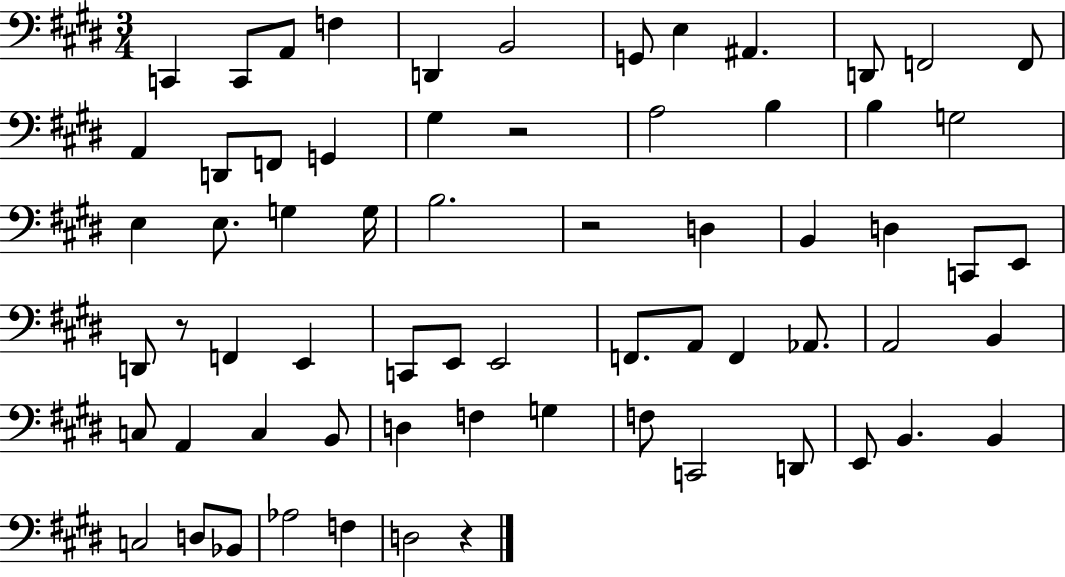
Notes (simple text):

C2/q C2/e A2/e F3/q D2/q B2/h G2/e E3/q A#2/q. D2/e F2/h F2/e A2/q D2/e F2/e G2/q G#3/q R/h A3/h B3/q B3/q G3/h E3/q E3/e. G3/q G3/s B3/h. R/h D3/q B2/q D3/q C2/e E2/e D2/e R/e F2/q E2/q C2/e E2/e E2/h F2/e. A2/e F2/q Ab2/e. A2/h B2/q C3/e A2/q C3/q B2/e D3/q F3/q G3/q F3/e C2/h D2/e E2/e B2/q. B2/q C3/h D3/e Bb2/e Ab3/h F3/q D3/h R/q